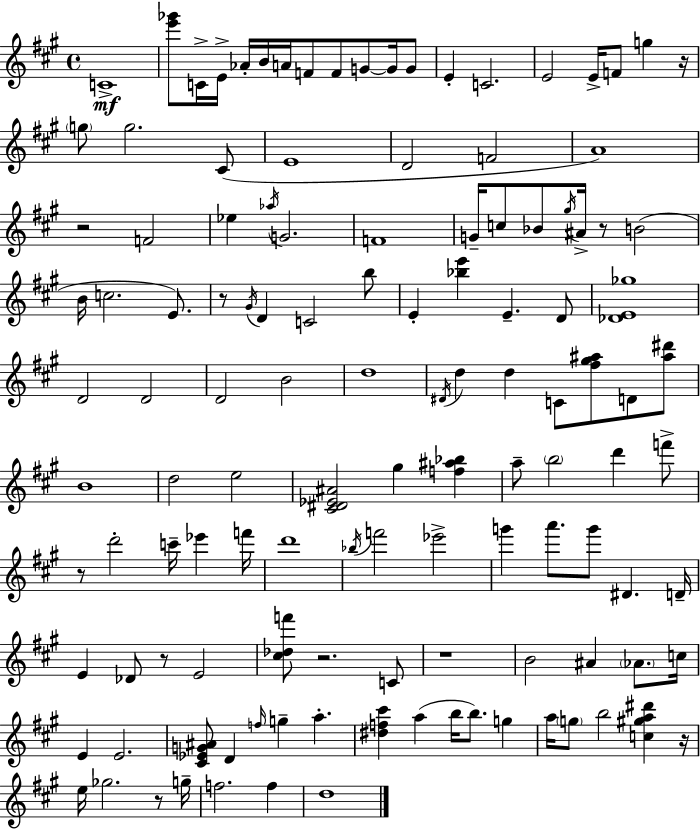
{
  \clef treble
  \time 4/4
  \defaultTimeSignature
  \key a \major
  c'1->\mf | <e''' ges'''>8 c'16-> e'16-> aes'16-. b'16 a'16 f'8 f'8 g'8~ g'16 g'8 | e'4-. c'2. | e'2 e'16-> f'8 g''4 r16 | \break \parenthesize g''8 g''2. cis'8( | e'1 | d'2 f'2 | a'1) | \break r2 f'2 | ees''4 \acciaccatura { aes''16 } g'2. | f'1 | g'16-- c''8 bes'8 \acciaccatura { gis''16 } ais'16-> r8 b'2( | \break b'16 c''2. e'8.) | r8 \acciaccatura { gis'16 } d'4 c'2 b''8 | e'4-. <bes'' e'''>4 e'4.-- d'8 | <des' e' ges''>1 | \break d'2 d'2 | d'2 b'2 | d''1 | \acciaccatura { dis'16 } d''4 d''4 c'8 <fis'' gis'' ais''>8 d'8 <ais'' dis'''>8 | \break b'1 | d''2 e''2 | <cis' dis' ees' ais'>2 gis''4 <f'' ais'' bes''>4 | a''8-- \parenthesize b''2 d'''4 f'''8-> | \break r8 d'''2-. c'''16-- ees'''4 f'''16 | d'''1 | \acciaccatura { bes''16 } f'''2 ees'''2-> | g'''4 a'''8. g'''8 dis'4. d'16-- | \break e'4 des'8 r8 e'2 | <cis'' des'' f'''>8 r2. c'8 | r1 | b'2 ais'4 \parenthesize aes'8. c''16 | \break e'4 e'2. | <cis' ees' g' ais'>8 d'4 \grace { f''16 } g''4-- a''4.-. | <dis'' f'' cis'''>4 a''4( b''16 b''8.) g''4 | a''16 \parenthesize g''8 b''2 <c'' gis'' a'' dis'''>4 r16 | \break e''16 ges''2. r8 g''16-- | f''2. f''4 | d''1 | \bar "|."
}